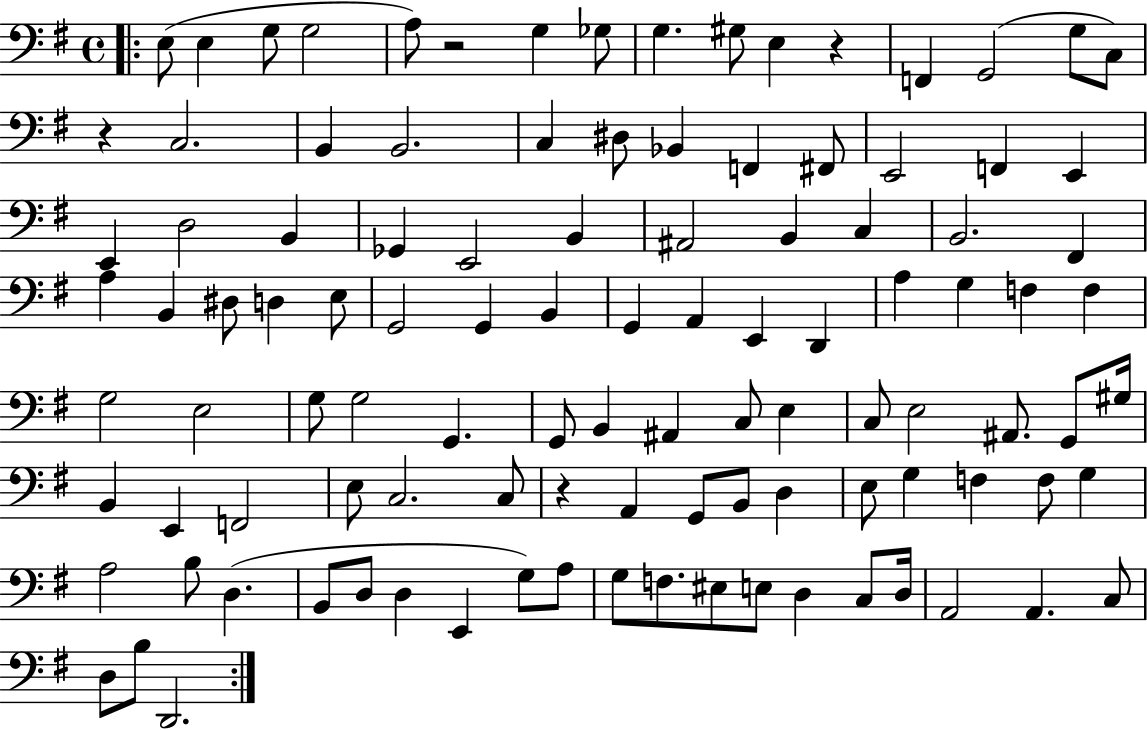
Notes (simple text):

E3/e E3/q G3/e G3/h A3/e R/h G3/q Gb3/e G3/q. G#3/e E3/q R/q F2/q G2/h G3/e C3/e R/q C3/h. B2/q B2/h. C3/q D#3/e Bb2/q F2/q F#2/e E2/h F2/q E2/q E2/q D3/h B2/q Gb2/q E2/h B2/q A#2/h B2/q C3/q B2/h. F#2/q A3/q B2/q D#3/e D3/q E3/e G2/h G2/q B2/q G2/q A2/q E2/q D2/q A3/q G3/q F3/q F3/q G3/h E3/h G3/e G3/h G2/q. G2/e B2/q A#2/q C3/e E3/q C3/e E3/h A#2/e. G2/e G#3/s B2/q E2/q F2/h E3/e C3/h. C3/e R/q A2/q G2/e B2/e D3/q E3/e G3/q F3/q F3/e G3/q A3/h B3/e D3/q. B2/e D3/e D3/q E2/q G3/e A3/e G3/e F3/e. E#3/e E3/e D3/q C3/e D3/s A2/h A2/q. C3/e D3/e B3/e D2/h.